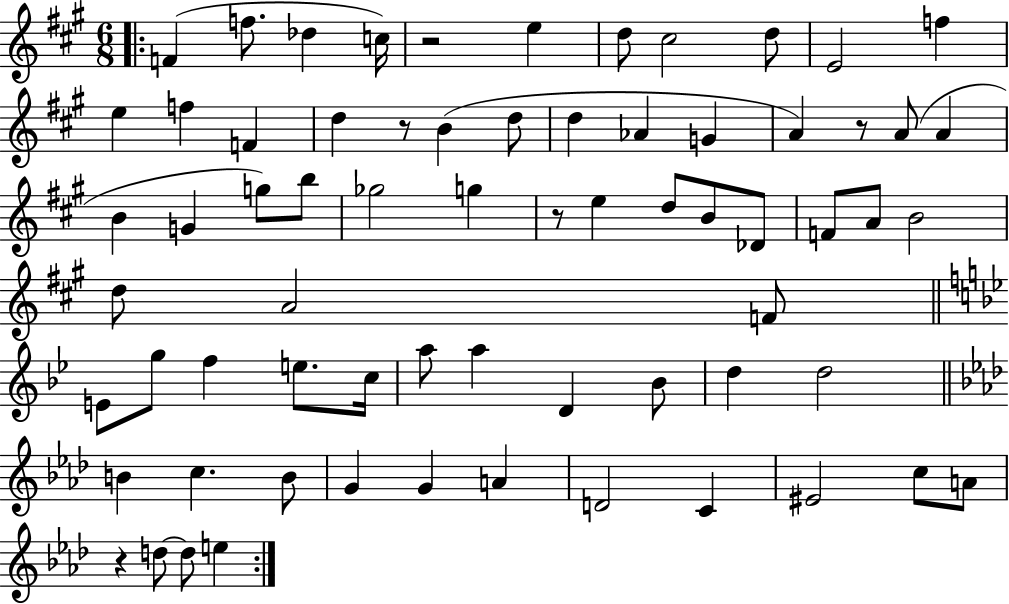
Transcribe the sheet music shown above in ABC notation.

X:1
T:
M:6/8
L:1/8
K:A
|: (=F2 =f3/2 _d2 =c/2) | z4 e2 | d c4 d | E4 =f2 |
e2 =f2 =F2 | d2 z (B2 d | d2 _A2 =G2 | A2) z (A A2 |
B2 =G2 =g) b | _g4 =g2 | z e2 d B _D | =F A B4 |
d A4 =F ||
K:Bb
=E g f2 =e3/2 c/2 | a a2 D2 B | d2 d4 ||
K:Fm
=B2 c3 =B | G2 G2 =A2 | =D4 C2 | ^E4 c =A |
z2 =d- =d =e2 :|